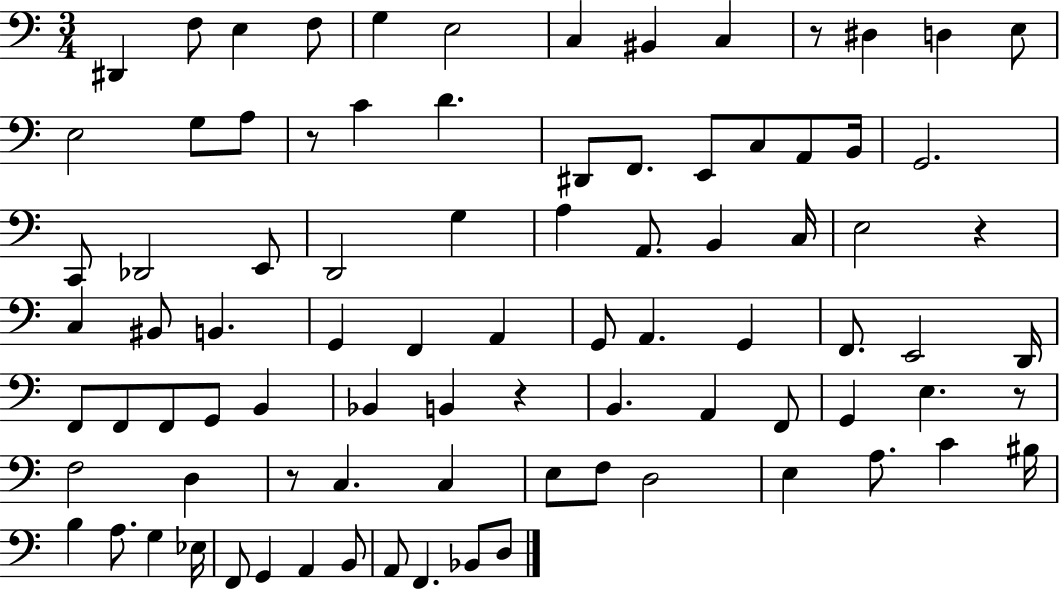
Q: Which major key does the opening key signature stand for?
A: C major